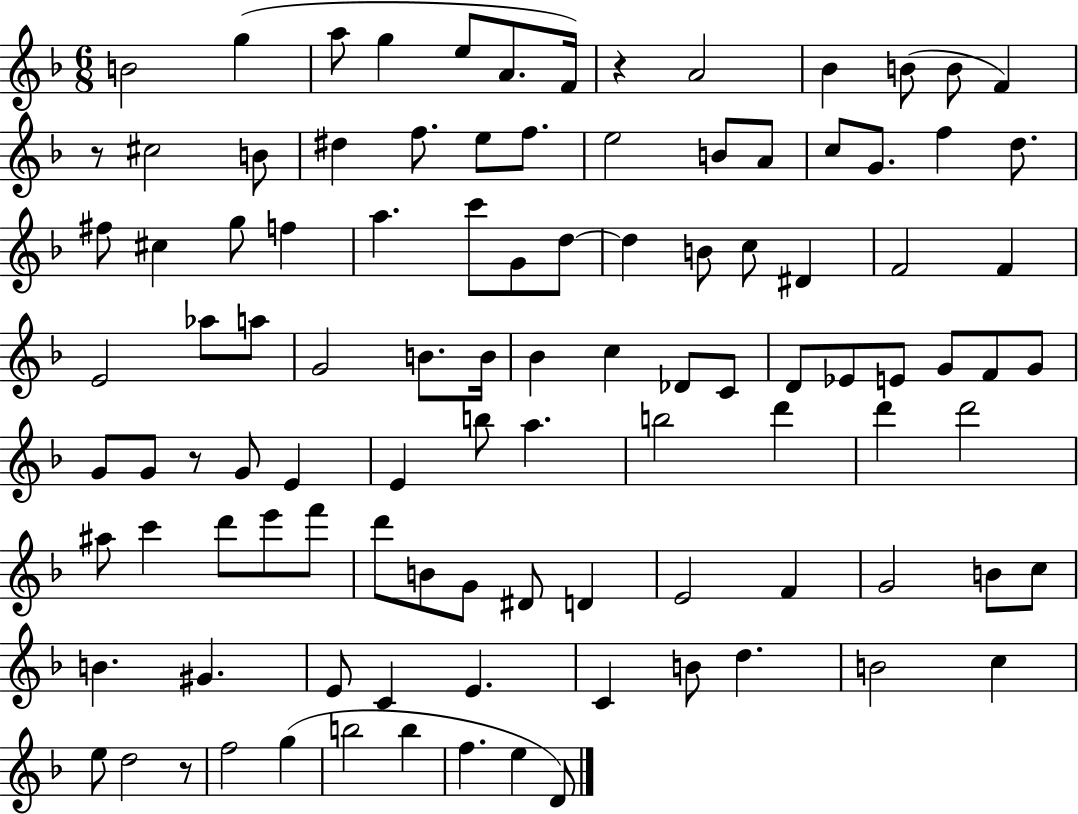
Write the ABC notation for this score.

X:1
T:
M:6/8
L:1/8
K:F
=B4 (g2 | a g2 e A3/2 F/2) | z2 A4 | B2 (=B =B F2) |
z ^c4 =B | ^d2 f3/2 e f3/2 | e4 =B A | c G3/2 f2 d3/2 |
^f ^c2 g =f2 | a3 c' G d- | d2 =B c ^D2 | F4 F2 |
E4 _a =a | G4 =B3/2 =B/2 | B2 c2 _D C | D _E =E G F G |
G G z G E2 | E2 =b a3 | =b4 d'2 | d'2 d'4 |
^a c'2 d' e' f' | d' =B G ^D =D2 | E4 F2 | G4 =B c |
=B3 ^G3 | E C2 E3 | C2 =B d3 | =B4 c2 |
e d4 z | f4 (g2 | =b4 =b2 | f3 e2 D) |]